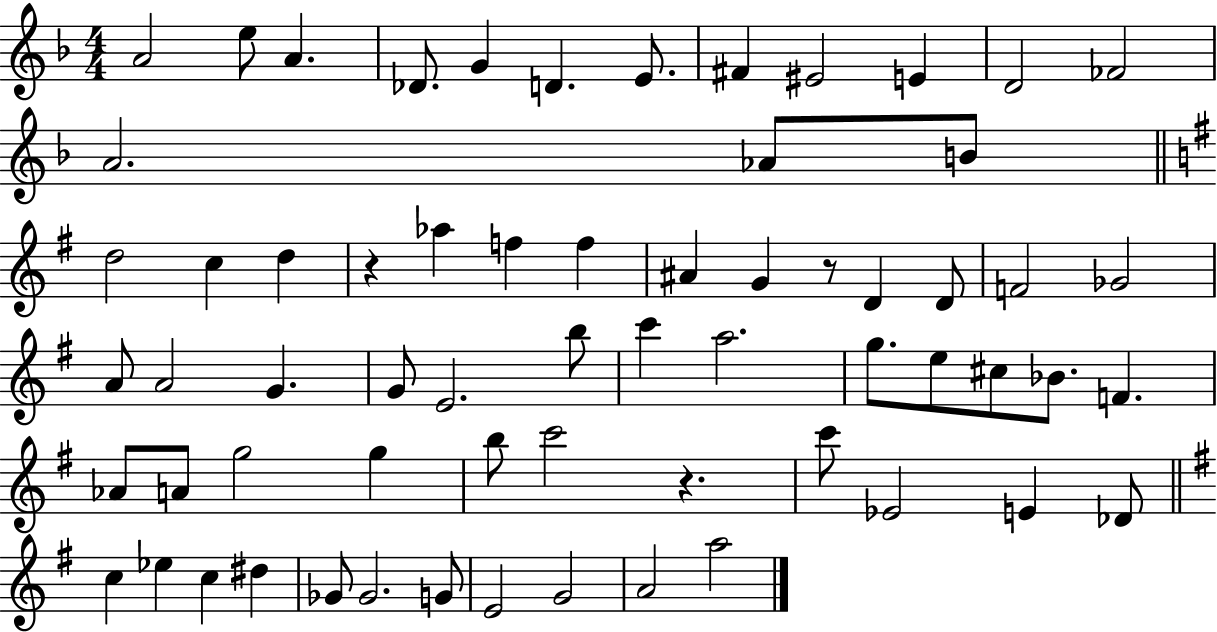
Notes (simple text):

A4/h E5/e A4/q. Db4/e. G4/q D4/q. E4/e. F#4/q E#4/h E4/q D4/h Fb4/h A4/h. Ab4/e B4/e D5/h C5/q D5/q R/q Ab5/q F5/q F5/q A#4/q G4/q R/e D4/q D4/e F4/h Gb4/h A4/e A4/h G4/q. G4/e E4/h. B5/e C6/q A5/h. G5/e. E5/e C#5/e Bb4/e. F4/q. Ab4/e A4/e G5/h G5/q B5/e C6/h R/q. C6/e Eb4/h E4/q Db4/e C5/q Eb5/q C5/q D#5/q Gb4/e Gb4/h. G4/e E4/h G4/h A4/h A5/h